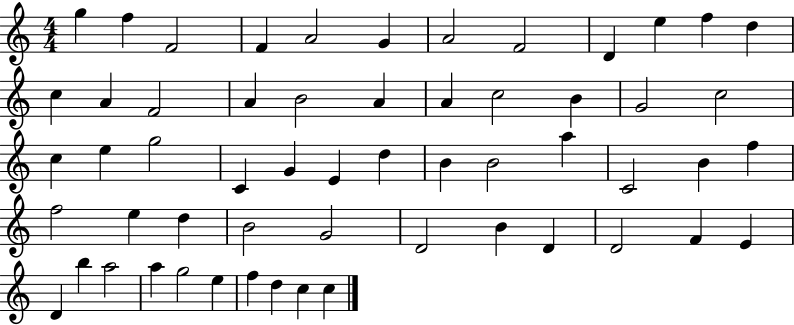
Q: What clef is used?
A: treble